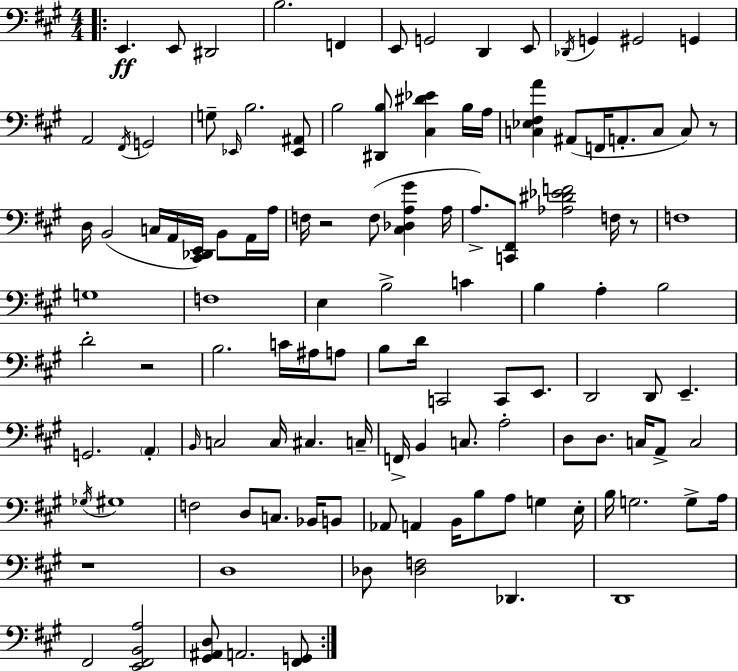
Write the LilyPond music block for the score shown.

{
  \clef bass
  \numericTimeSignature
  \time 4/4
  \key a \major
  \repeat volta 2 { \bar ".|:" e,4.\ff e,8 dis,2 | b2. f,4 | e,8 g,2 d,4 e,8 | \acciaccatura { des,16 } g,4 gis,2 g,4 | \break a,2 \acciaccatura { fis,16 } g,2 | g8-- \grace { ees,16 } b2. <ees, ais,>8 | b2 <dis, b>8 <cis dis' ees'>4 b16 a16 | <c ees fis a'>4 ais,8( f,16 a,8.-. c8 c8) r8 | \break d16 b,2( c16 a,16 <cis, des, e,>16) b,8 a,16 a16 | f16 r2 f8( <cis des a gis'>4 a16 | a8.->) <c, fis,>8 <aes dis' ees' f'>2 f16 r8 | f1 | \break g1 | f1 | e4 b2-> c'4 | b4 a4-. b2 | \break d'2-. r2 | b2. c'16 ais16 a8 | b8 d'16 c,2 c,8 e,8. | d,2 d,8 e,4.-- | \break g,2. \parenthesize a,4-. | \grace { b,16 } c2 c16 cis4. c16-- | f,16-> b,4 c8. a2-. | d8 d8. c16 a,8-> c2 | \break \acciaccatura { ges16 } gis1 | f2 d8 c8. bes,16 b,8 | aes,8 a,4 b,16 b8 a8 g4 e16-. | b16 g2. g8-> a16 | \break r1 | d1 | des8 <des f>2 des,4. | d,1 | \break fis,2 <e, fis, b, a>2 | <gis, ais, d>8 a,2. <fis, g,>8 | }
}